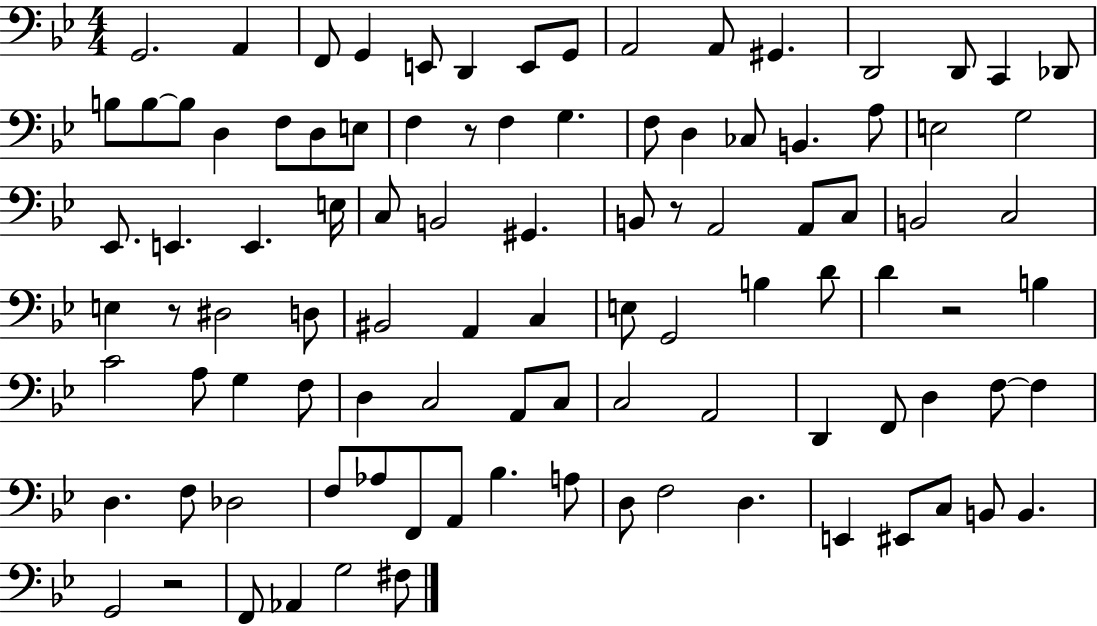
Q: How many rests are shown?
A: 5